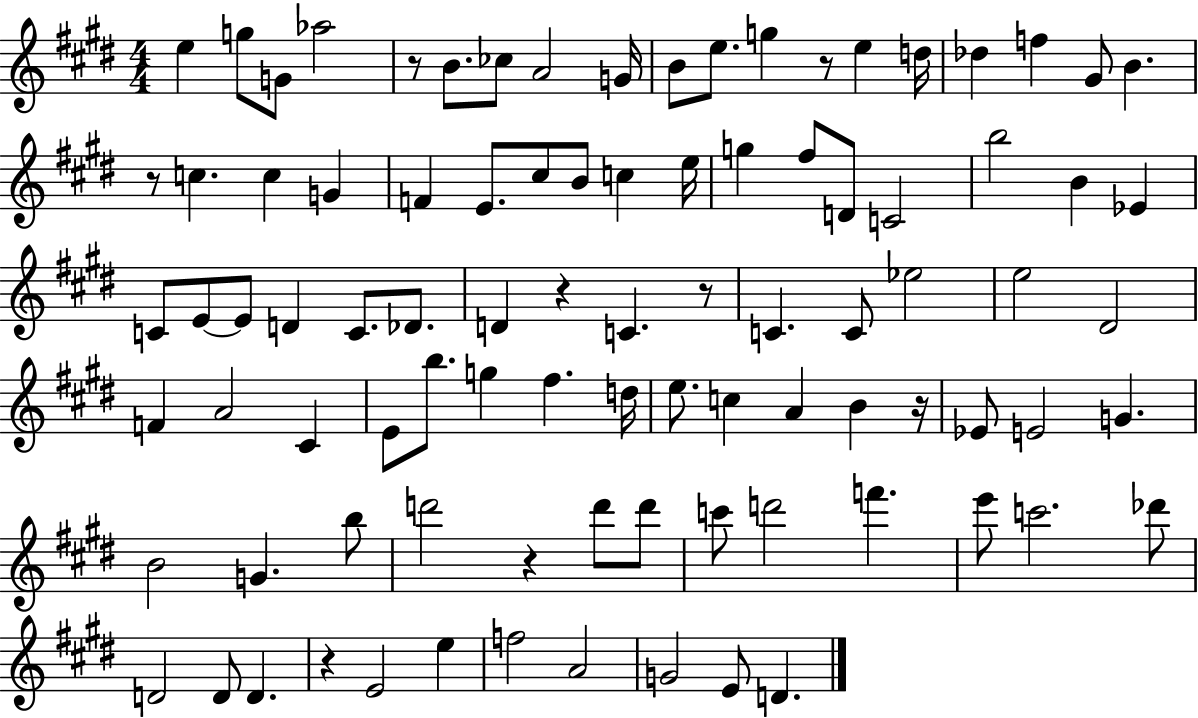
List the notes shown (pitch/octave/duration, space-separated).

E5/q G5/e G4/e Ab5/h R/e B4/e. Cb5/e A4/h G4/s B4/e E5/e. G5/q R/e E5/q D5/s Db5/q F5/q G#4/e B4/q. R/e C5/q. C5/q G4/q F4/q E4/e. C#5/e B4/e C5/q E5/s G5/q F#5/e D4/e C4/h B5/h B4/q Eb4/q C4/e E4/e E4/e D4/q C4/e. Db4/e. D4/q R/q C4/q. R/e C4/q. C4/e Eb5/h E5/h D#4/h F4/q A4/h C#4/q E4/e B5/e. G5/q F#5/q. D5/s E5/e. C5/q A4/q B4/q R/s Eb4/e E4/h G4/q. B4/h G4/q. B5/e D6/h R/q D6/e D6/e C6/e D6/h F6/q. E6/e C6/h. Db6/e D4/h D4/e D4/q. R/q E4/h E5/q F5/h A4/h G4/h E4/e D4/q.